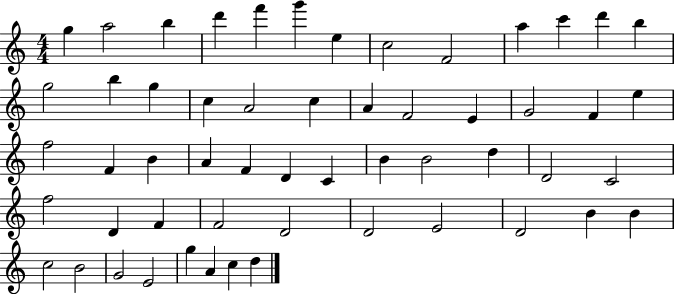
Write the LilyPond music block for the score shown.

{
  \clef treble
  \numericTimeSignature
  \time 4/4
  \key c \major
  g''4 a''2 b''4 | d'''4 f'''4 g'''4 e''4 | c''2 f'2 | a''4 c'''4 d'''4 b''4 | \break g''2 b''4 g''4 | c''4 a'2 c''4 | a'4 f'2 e'4 | g'2 f'4 e''4 | \break f''2 f'4 b'4 | a'4 f'4 d'4 c'4 | b'4 b'2 d''4 | d'2 c'2 | \break f''2 d'4 f'4 | f'2 d'2 | d'2 e'2 | d'2 b'4 b'4 | \break c''2 b'2 | g'2 e'2 | g''4 a'4 c''4 d''4 | \bar "|."
}